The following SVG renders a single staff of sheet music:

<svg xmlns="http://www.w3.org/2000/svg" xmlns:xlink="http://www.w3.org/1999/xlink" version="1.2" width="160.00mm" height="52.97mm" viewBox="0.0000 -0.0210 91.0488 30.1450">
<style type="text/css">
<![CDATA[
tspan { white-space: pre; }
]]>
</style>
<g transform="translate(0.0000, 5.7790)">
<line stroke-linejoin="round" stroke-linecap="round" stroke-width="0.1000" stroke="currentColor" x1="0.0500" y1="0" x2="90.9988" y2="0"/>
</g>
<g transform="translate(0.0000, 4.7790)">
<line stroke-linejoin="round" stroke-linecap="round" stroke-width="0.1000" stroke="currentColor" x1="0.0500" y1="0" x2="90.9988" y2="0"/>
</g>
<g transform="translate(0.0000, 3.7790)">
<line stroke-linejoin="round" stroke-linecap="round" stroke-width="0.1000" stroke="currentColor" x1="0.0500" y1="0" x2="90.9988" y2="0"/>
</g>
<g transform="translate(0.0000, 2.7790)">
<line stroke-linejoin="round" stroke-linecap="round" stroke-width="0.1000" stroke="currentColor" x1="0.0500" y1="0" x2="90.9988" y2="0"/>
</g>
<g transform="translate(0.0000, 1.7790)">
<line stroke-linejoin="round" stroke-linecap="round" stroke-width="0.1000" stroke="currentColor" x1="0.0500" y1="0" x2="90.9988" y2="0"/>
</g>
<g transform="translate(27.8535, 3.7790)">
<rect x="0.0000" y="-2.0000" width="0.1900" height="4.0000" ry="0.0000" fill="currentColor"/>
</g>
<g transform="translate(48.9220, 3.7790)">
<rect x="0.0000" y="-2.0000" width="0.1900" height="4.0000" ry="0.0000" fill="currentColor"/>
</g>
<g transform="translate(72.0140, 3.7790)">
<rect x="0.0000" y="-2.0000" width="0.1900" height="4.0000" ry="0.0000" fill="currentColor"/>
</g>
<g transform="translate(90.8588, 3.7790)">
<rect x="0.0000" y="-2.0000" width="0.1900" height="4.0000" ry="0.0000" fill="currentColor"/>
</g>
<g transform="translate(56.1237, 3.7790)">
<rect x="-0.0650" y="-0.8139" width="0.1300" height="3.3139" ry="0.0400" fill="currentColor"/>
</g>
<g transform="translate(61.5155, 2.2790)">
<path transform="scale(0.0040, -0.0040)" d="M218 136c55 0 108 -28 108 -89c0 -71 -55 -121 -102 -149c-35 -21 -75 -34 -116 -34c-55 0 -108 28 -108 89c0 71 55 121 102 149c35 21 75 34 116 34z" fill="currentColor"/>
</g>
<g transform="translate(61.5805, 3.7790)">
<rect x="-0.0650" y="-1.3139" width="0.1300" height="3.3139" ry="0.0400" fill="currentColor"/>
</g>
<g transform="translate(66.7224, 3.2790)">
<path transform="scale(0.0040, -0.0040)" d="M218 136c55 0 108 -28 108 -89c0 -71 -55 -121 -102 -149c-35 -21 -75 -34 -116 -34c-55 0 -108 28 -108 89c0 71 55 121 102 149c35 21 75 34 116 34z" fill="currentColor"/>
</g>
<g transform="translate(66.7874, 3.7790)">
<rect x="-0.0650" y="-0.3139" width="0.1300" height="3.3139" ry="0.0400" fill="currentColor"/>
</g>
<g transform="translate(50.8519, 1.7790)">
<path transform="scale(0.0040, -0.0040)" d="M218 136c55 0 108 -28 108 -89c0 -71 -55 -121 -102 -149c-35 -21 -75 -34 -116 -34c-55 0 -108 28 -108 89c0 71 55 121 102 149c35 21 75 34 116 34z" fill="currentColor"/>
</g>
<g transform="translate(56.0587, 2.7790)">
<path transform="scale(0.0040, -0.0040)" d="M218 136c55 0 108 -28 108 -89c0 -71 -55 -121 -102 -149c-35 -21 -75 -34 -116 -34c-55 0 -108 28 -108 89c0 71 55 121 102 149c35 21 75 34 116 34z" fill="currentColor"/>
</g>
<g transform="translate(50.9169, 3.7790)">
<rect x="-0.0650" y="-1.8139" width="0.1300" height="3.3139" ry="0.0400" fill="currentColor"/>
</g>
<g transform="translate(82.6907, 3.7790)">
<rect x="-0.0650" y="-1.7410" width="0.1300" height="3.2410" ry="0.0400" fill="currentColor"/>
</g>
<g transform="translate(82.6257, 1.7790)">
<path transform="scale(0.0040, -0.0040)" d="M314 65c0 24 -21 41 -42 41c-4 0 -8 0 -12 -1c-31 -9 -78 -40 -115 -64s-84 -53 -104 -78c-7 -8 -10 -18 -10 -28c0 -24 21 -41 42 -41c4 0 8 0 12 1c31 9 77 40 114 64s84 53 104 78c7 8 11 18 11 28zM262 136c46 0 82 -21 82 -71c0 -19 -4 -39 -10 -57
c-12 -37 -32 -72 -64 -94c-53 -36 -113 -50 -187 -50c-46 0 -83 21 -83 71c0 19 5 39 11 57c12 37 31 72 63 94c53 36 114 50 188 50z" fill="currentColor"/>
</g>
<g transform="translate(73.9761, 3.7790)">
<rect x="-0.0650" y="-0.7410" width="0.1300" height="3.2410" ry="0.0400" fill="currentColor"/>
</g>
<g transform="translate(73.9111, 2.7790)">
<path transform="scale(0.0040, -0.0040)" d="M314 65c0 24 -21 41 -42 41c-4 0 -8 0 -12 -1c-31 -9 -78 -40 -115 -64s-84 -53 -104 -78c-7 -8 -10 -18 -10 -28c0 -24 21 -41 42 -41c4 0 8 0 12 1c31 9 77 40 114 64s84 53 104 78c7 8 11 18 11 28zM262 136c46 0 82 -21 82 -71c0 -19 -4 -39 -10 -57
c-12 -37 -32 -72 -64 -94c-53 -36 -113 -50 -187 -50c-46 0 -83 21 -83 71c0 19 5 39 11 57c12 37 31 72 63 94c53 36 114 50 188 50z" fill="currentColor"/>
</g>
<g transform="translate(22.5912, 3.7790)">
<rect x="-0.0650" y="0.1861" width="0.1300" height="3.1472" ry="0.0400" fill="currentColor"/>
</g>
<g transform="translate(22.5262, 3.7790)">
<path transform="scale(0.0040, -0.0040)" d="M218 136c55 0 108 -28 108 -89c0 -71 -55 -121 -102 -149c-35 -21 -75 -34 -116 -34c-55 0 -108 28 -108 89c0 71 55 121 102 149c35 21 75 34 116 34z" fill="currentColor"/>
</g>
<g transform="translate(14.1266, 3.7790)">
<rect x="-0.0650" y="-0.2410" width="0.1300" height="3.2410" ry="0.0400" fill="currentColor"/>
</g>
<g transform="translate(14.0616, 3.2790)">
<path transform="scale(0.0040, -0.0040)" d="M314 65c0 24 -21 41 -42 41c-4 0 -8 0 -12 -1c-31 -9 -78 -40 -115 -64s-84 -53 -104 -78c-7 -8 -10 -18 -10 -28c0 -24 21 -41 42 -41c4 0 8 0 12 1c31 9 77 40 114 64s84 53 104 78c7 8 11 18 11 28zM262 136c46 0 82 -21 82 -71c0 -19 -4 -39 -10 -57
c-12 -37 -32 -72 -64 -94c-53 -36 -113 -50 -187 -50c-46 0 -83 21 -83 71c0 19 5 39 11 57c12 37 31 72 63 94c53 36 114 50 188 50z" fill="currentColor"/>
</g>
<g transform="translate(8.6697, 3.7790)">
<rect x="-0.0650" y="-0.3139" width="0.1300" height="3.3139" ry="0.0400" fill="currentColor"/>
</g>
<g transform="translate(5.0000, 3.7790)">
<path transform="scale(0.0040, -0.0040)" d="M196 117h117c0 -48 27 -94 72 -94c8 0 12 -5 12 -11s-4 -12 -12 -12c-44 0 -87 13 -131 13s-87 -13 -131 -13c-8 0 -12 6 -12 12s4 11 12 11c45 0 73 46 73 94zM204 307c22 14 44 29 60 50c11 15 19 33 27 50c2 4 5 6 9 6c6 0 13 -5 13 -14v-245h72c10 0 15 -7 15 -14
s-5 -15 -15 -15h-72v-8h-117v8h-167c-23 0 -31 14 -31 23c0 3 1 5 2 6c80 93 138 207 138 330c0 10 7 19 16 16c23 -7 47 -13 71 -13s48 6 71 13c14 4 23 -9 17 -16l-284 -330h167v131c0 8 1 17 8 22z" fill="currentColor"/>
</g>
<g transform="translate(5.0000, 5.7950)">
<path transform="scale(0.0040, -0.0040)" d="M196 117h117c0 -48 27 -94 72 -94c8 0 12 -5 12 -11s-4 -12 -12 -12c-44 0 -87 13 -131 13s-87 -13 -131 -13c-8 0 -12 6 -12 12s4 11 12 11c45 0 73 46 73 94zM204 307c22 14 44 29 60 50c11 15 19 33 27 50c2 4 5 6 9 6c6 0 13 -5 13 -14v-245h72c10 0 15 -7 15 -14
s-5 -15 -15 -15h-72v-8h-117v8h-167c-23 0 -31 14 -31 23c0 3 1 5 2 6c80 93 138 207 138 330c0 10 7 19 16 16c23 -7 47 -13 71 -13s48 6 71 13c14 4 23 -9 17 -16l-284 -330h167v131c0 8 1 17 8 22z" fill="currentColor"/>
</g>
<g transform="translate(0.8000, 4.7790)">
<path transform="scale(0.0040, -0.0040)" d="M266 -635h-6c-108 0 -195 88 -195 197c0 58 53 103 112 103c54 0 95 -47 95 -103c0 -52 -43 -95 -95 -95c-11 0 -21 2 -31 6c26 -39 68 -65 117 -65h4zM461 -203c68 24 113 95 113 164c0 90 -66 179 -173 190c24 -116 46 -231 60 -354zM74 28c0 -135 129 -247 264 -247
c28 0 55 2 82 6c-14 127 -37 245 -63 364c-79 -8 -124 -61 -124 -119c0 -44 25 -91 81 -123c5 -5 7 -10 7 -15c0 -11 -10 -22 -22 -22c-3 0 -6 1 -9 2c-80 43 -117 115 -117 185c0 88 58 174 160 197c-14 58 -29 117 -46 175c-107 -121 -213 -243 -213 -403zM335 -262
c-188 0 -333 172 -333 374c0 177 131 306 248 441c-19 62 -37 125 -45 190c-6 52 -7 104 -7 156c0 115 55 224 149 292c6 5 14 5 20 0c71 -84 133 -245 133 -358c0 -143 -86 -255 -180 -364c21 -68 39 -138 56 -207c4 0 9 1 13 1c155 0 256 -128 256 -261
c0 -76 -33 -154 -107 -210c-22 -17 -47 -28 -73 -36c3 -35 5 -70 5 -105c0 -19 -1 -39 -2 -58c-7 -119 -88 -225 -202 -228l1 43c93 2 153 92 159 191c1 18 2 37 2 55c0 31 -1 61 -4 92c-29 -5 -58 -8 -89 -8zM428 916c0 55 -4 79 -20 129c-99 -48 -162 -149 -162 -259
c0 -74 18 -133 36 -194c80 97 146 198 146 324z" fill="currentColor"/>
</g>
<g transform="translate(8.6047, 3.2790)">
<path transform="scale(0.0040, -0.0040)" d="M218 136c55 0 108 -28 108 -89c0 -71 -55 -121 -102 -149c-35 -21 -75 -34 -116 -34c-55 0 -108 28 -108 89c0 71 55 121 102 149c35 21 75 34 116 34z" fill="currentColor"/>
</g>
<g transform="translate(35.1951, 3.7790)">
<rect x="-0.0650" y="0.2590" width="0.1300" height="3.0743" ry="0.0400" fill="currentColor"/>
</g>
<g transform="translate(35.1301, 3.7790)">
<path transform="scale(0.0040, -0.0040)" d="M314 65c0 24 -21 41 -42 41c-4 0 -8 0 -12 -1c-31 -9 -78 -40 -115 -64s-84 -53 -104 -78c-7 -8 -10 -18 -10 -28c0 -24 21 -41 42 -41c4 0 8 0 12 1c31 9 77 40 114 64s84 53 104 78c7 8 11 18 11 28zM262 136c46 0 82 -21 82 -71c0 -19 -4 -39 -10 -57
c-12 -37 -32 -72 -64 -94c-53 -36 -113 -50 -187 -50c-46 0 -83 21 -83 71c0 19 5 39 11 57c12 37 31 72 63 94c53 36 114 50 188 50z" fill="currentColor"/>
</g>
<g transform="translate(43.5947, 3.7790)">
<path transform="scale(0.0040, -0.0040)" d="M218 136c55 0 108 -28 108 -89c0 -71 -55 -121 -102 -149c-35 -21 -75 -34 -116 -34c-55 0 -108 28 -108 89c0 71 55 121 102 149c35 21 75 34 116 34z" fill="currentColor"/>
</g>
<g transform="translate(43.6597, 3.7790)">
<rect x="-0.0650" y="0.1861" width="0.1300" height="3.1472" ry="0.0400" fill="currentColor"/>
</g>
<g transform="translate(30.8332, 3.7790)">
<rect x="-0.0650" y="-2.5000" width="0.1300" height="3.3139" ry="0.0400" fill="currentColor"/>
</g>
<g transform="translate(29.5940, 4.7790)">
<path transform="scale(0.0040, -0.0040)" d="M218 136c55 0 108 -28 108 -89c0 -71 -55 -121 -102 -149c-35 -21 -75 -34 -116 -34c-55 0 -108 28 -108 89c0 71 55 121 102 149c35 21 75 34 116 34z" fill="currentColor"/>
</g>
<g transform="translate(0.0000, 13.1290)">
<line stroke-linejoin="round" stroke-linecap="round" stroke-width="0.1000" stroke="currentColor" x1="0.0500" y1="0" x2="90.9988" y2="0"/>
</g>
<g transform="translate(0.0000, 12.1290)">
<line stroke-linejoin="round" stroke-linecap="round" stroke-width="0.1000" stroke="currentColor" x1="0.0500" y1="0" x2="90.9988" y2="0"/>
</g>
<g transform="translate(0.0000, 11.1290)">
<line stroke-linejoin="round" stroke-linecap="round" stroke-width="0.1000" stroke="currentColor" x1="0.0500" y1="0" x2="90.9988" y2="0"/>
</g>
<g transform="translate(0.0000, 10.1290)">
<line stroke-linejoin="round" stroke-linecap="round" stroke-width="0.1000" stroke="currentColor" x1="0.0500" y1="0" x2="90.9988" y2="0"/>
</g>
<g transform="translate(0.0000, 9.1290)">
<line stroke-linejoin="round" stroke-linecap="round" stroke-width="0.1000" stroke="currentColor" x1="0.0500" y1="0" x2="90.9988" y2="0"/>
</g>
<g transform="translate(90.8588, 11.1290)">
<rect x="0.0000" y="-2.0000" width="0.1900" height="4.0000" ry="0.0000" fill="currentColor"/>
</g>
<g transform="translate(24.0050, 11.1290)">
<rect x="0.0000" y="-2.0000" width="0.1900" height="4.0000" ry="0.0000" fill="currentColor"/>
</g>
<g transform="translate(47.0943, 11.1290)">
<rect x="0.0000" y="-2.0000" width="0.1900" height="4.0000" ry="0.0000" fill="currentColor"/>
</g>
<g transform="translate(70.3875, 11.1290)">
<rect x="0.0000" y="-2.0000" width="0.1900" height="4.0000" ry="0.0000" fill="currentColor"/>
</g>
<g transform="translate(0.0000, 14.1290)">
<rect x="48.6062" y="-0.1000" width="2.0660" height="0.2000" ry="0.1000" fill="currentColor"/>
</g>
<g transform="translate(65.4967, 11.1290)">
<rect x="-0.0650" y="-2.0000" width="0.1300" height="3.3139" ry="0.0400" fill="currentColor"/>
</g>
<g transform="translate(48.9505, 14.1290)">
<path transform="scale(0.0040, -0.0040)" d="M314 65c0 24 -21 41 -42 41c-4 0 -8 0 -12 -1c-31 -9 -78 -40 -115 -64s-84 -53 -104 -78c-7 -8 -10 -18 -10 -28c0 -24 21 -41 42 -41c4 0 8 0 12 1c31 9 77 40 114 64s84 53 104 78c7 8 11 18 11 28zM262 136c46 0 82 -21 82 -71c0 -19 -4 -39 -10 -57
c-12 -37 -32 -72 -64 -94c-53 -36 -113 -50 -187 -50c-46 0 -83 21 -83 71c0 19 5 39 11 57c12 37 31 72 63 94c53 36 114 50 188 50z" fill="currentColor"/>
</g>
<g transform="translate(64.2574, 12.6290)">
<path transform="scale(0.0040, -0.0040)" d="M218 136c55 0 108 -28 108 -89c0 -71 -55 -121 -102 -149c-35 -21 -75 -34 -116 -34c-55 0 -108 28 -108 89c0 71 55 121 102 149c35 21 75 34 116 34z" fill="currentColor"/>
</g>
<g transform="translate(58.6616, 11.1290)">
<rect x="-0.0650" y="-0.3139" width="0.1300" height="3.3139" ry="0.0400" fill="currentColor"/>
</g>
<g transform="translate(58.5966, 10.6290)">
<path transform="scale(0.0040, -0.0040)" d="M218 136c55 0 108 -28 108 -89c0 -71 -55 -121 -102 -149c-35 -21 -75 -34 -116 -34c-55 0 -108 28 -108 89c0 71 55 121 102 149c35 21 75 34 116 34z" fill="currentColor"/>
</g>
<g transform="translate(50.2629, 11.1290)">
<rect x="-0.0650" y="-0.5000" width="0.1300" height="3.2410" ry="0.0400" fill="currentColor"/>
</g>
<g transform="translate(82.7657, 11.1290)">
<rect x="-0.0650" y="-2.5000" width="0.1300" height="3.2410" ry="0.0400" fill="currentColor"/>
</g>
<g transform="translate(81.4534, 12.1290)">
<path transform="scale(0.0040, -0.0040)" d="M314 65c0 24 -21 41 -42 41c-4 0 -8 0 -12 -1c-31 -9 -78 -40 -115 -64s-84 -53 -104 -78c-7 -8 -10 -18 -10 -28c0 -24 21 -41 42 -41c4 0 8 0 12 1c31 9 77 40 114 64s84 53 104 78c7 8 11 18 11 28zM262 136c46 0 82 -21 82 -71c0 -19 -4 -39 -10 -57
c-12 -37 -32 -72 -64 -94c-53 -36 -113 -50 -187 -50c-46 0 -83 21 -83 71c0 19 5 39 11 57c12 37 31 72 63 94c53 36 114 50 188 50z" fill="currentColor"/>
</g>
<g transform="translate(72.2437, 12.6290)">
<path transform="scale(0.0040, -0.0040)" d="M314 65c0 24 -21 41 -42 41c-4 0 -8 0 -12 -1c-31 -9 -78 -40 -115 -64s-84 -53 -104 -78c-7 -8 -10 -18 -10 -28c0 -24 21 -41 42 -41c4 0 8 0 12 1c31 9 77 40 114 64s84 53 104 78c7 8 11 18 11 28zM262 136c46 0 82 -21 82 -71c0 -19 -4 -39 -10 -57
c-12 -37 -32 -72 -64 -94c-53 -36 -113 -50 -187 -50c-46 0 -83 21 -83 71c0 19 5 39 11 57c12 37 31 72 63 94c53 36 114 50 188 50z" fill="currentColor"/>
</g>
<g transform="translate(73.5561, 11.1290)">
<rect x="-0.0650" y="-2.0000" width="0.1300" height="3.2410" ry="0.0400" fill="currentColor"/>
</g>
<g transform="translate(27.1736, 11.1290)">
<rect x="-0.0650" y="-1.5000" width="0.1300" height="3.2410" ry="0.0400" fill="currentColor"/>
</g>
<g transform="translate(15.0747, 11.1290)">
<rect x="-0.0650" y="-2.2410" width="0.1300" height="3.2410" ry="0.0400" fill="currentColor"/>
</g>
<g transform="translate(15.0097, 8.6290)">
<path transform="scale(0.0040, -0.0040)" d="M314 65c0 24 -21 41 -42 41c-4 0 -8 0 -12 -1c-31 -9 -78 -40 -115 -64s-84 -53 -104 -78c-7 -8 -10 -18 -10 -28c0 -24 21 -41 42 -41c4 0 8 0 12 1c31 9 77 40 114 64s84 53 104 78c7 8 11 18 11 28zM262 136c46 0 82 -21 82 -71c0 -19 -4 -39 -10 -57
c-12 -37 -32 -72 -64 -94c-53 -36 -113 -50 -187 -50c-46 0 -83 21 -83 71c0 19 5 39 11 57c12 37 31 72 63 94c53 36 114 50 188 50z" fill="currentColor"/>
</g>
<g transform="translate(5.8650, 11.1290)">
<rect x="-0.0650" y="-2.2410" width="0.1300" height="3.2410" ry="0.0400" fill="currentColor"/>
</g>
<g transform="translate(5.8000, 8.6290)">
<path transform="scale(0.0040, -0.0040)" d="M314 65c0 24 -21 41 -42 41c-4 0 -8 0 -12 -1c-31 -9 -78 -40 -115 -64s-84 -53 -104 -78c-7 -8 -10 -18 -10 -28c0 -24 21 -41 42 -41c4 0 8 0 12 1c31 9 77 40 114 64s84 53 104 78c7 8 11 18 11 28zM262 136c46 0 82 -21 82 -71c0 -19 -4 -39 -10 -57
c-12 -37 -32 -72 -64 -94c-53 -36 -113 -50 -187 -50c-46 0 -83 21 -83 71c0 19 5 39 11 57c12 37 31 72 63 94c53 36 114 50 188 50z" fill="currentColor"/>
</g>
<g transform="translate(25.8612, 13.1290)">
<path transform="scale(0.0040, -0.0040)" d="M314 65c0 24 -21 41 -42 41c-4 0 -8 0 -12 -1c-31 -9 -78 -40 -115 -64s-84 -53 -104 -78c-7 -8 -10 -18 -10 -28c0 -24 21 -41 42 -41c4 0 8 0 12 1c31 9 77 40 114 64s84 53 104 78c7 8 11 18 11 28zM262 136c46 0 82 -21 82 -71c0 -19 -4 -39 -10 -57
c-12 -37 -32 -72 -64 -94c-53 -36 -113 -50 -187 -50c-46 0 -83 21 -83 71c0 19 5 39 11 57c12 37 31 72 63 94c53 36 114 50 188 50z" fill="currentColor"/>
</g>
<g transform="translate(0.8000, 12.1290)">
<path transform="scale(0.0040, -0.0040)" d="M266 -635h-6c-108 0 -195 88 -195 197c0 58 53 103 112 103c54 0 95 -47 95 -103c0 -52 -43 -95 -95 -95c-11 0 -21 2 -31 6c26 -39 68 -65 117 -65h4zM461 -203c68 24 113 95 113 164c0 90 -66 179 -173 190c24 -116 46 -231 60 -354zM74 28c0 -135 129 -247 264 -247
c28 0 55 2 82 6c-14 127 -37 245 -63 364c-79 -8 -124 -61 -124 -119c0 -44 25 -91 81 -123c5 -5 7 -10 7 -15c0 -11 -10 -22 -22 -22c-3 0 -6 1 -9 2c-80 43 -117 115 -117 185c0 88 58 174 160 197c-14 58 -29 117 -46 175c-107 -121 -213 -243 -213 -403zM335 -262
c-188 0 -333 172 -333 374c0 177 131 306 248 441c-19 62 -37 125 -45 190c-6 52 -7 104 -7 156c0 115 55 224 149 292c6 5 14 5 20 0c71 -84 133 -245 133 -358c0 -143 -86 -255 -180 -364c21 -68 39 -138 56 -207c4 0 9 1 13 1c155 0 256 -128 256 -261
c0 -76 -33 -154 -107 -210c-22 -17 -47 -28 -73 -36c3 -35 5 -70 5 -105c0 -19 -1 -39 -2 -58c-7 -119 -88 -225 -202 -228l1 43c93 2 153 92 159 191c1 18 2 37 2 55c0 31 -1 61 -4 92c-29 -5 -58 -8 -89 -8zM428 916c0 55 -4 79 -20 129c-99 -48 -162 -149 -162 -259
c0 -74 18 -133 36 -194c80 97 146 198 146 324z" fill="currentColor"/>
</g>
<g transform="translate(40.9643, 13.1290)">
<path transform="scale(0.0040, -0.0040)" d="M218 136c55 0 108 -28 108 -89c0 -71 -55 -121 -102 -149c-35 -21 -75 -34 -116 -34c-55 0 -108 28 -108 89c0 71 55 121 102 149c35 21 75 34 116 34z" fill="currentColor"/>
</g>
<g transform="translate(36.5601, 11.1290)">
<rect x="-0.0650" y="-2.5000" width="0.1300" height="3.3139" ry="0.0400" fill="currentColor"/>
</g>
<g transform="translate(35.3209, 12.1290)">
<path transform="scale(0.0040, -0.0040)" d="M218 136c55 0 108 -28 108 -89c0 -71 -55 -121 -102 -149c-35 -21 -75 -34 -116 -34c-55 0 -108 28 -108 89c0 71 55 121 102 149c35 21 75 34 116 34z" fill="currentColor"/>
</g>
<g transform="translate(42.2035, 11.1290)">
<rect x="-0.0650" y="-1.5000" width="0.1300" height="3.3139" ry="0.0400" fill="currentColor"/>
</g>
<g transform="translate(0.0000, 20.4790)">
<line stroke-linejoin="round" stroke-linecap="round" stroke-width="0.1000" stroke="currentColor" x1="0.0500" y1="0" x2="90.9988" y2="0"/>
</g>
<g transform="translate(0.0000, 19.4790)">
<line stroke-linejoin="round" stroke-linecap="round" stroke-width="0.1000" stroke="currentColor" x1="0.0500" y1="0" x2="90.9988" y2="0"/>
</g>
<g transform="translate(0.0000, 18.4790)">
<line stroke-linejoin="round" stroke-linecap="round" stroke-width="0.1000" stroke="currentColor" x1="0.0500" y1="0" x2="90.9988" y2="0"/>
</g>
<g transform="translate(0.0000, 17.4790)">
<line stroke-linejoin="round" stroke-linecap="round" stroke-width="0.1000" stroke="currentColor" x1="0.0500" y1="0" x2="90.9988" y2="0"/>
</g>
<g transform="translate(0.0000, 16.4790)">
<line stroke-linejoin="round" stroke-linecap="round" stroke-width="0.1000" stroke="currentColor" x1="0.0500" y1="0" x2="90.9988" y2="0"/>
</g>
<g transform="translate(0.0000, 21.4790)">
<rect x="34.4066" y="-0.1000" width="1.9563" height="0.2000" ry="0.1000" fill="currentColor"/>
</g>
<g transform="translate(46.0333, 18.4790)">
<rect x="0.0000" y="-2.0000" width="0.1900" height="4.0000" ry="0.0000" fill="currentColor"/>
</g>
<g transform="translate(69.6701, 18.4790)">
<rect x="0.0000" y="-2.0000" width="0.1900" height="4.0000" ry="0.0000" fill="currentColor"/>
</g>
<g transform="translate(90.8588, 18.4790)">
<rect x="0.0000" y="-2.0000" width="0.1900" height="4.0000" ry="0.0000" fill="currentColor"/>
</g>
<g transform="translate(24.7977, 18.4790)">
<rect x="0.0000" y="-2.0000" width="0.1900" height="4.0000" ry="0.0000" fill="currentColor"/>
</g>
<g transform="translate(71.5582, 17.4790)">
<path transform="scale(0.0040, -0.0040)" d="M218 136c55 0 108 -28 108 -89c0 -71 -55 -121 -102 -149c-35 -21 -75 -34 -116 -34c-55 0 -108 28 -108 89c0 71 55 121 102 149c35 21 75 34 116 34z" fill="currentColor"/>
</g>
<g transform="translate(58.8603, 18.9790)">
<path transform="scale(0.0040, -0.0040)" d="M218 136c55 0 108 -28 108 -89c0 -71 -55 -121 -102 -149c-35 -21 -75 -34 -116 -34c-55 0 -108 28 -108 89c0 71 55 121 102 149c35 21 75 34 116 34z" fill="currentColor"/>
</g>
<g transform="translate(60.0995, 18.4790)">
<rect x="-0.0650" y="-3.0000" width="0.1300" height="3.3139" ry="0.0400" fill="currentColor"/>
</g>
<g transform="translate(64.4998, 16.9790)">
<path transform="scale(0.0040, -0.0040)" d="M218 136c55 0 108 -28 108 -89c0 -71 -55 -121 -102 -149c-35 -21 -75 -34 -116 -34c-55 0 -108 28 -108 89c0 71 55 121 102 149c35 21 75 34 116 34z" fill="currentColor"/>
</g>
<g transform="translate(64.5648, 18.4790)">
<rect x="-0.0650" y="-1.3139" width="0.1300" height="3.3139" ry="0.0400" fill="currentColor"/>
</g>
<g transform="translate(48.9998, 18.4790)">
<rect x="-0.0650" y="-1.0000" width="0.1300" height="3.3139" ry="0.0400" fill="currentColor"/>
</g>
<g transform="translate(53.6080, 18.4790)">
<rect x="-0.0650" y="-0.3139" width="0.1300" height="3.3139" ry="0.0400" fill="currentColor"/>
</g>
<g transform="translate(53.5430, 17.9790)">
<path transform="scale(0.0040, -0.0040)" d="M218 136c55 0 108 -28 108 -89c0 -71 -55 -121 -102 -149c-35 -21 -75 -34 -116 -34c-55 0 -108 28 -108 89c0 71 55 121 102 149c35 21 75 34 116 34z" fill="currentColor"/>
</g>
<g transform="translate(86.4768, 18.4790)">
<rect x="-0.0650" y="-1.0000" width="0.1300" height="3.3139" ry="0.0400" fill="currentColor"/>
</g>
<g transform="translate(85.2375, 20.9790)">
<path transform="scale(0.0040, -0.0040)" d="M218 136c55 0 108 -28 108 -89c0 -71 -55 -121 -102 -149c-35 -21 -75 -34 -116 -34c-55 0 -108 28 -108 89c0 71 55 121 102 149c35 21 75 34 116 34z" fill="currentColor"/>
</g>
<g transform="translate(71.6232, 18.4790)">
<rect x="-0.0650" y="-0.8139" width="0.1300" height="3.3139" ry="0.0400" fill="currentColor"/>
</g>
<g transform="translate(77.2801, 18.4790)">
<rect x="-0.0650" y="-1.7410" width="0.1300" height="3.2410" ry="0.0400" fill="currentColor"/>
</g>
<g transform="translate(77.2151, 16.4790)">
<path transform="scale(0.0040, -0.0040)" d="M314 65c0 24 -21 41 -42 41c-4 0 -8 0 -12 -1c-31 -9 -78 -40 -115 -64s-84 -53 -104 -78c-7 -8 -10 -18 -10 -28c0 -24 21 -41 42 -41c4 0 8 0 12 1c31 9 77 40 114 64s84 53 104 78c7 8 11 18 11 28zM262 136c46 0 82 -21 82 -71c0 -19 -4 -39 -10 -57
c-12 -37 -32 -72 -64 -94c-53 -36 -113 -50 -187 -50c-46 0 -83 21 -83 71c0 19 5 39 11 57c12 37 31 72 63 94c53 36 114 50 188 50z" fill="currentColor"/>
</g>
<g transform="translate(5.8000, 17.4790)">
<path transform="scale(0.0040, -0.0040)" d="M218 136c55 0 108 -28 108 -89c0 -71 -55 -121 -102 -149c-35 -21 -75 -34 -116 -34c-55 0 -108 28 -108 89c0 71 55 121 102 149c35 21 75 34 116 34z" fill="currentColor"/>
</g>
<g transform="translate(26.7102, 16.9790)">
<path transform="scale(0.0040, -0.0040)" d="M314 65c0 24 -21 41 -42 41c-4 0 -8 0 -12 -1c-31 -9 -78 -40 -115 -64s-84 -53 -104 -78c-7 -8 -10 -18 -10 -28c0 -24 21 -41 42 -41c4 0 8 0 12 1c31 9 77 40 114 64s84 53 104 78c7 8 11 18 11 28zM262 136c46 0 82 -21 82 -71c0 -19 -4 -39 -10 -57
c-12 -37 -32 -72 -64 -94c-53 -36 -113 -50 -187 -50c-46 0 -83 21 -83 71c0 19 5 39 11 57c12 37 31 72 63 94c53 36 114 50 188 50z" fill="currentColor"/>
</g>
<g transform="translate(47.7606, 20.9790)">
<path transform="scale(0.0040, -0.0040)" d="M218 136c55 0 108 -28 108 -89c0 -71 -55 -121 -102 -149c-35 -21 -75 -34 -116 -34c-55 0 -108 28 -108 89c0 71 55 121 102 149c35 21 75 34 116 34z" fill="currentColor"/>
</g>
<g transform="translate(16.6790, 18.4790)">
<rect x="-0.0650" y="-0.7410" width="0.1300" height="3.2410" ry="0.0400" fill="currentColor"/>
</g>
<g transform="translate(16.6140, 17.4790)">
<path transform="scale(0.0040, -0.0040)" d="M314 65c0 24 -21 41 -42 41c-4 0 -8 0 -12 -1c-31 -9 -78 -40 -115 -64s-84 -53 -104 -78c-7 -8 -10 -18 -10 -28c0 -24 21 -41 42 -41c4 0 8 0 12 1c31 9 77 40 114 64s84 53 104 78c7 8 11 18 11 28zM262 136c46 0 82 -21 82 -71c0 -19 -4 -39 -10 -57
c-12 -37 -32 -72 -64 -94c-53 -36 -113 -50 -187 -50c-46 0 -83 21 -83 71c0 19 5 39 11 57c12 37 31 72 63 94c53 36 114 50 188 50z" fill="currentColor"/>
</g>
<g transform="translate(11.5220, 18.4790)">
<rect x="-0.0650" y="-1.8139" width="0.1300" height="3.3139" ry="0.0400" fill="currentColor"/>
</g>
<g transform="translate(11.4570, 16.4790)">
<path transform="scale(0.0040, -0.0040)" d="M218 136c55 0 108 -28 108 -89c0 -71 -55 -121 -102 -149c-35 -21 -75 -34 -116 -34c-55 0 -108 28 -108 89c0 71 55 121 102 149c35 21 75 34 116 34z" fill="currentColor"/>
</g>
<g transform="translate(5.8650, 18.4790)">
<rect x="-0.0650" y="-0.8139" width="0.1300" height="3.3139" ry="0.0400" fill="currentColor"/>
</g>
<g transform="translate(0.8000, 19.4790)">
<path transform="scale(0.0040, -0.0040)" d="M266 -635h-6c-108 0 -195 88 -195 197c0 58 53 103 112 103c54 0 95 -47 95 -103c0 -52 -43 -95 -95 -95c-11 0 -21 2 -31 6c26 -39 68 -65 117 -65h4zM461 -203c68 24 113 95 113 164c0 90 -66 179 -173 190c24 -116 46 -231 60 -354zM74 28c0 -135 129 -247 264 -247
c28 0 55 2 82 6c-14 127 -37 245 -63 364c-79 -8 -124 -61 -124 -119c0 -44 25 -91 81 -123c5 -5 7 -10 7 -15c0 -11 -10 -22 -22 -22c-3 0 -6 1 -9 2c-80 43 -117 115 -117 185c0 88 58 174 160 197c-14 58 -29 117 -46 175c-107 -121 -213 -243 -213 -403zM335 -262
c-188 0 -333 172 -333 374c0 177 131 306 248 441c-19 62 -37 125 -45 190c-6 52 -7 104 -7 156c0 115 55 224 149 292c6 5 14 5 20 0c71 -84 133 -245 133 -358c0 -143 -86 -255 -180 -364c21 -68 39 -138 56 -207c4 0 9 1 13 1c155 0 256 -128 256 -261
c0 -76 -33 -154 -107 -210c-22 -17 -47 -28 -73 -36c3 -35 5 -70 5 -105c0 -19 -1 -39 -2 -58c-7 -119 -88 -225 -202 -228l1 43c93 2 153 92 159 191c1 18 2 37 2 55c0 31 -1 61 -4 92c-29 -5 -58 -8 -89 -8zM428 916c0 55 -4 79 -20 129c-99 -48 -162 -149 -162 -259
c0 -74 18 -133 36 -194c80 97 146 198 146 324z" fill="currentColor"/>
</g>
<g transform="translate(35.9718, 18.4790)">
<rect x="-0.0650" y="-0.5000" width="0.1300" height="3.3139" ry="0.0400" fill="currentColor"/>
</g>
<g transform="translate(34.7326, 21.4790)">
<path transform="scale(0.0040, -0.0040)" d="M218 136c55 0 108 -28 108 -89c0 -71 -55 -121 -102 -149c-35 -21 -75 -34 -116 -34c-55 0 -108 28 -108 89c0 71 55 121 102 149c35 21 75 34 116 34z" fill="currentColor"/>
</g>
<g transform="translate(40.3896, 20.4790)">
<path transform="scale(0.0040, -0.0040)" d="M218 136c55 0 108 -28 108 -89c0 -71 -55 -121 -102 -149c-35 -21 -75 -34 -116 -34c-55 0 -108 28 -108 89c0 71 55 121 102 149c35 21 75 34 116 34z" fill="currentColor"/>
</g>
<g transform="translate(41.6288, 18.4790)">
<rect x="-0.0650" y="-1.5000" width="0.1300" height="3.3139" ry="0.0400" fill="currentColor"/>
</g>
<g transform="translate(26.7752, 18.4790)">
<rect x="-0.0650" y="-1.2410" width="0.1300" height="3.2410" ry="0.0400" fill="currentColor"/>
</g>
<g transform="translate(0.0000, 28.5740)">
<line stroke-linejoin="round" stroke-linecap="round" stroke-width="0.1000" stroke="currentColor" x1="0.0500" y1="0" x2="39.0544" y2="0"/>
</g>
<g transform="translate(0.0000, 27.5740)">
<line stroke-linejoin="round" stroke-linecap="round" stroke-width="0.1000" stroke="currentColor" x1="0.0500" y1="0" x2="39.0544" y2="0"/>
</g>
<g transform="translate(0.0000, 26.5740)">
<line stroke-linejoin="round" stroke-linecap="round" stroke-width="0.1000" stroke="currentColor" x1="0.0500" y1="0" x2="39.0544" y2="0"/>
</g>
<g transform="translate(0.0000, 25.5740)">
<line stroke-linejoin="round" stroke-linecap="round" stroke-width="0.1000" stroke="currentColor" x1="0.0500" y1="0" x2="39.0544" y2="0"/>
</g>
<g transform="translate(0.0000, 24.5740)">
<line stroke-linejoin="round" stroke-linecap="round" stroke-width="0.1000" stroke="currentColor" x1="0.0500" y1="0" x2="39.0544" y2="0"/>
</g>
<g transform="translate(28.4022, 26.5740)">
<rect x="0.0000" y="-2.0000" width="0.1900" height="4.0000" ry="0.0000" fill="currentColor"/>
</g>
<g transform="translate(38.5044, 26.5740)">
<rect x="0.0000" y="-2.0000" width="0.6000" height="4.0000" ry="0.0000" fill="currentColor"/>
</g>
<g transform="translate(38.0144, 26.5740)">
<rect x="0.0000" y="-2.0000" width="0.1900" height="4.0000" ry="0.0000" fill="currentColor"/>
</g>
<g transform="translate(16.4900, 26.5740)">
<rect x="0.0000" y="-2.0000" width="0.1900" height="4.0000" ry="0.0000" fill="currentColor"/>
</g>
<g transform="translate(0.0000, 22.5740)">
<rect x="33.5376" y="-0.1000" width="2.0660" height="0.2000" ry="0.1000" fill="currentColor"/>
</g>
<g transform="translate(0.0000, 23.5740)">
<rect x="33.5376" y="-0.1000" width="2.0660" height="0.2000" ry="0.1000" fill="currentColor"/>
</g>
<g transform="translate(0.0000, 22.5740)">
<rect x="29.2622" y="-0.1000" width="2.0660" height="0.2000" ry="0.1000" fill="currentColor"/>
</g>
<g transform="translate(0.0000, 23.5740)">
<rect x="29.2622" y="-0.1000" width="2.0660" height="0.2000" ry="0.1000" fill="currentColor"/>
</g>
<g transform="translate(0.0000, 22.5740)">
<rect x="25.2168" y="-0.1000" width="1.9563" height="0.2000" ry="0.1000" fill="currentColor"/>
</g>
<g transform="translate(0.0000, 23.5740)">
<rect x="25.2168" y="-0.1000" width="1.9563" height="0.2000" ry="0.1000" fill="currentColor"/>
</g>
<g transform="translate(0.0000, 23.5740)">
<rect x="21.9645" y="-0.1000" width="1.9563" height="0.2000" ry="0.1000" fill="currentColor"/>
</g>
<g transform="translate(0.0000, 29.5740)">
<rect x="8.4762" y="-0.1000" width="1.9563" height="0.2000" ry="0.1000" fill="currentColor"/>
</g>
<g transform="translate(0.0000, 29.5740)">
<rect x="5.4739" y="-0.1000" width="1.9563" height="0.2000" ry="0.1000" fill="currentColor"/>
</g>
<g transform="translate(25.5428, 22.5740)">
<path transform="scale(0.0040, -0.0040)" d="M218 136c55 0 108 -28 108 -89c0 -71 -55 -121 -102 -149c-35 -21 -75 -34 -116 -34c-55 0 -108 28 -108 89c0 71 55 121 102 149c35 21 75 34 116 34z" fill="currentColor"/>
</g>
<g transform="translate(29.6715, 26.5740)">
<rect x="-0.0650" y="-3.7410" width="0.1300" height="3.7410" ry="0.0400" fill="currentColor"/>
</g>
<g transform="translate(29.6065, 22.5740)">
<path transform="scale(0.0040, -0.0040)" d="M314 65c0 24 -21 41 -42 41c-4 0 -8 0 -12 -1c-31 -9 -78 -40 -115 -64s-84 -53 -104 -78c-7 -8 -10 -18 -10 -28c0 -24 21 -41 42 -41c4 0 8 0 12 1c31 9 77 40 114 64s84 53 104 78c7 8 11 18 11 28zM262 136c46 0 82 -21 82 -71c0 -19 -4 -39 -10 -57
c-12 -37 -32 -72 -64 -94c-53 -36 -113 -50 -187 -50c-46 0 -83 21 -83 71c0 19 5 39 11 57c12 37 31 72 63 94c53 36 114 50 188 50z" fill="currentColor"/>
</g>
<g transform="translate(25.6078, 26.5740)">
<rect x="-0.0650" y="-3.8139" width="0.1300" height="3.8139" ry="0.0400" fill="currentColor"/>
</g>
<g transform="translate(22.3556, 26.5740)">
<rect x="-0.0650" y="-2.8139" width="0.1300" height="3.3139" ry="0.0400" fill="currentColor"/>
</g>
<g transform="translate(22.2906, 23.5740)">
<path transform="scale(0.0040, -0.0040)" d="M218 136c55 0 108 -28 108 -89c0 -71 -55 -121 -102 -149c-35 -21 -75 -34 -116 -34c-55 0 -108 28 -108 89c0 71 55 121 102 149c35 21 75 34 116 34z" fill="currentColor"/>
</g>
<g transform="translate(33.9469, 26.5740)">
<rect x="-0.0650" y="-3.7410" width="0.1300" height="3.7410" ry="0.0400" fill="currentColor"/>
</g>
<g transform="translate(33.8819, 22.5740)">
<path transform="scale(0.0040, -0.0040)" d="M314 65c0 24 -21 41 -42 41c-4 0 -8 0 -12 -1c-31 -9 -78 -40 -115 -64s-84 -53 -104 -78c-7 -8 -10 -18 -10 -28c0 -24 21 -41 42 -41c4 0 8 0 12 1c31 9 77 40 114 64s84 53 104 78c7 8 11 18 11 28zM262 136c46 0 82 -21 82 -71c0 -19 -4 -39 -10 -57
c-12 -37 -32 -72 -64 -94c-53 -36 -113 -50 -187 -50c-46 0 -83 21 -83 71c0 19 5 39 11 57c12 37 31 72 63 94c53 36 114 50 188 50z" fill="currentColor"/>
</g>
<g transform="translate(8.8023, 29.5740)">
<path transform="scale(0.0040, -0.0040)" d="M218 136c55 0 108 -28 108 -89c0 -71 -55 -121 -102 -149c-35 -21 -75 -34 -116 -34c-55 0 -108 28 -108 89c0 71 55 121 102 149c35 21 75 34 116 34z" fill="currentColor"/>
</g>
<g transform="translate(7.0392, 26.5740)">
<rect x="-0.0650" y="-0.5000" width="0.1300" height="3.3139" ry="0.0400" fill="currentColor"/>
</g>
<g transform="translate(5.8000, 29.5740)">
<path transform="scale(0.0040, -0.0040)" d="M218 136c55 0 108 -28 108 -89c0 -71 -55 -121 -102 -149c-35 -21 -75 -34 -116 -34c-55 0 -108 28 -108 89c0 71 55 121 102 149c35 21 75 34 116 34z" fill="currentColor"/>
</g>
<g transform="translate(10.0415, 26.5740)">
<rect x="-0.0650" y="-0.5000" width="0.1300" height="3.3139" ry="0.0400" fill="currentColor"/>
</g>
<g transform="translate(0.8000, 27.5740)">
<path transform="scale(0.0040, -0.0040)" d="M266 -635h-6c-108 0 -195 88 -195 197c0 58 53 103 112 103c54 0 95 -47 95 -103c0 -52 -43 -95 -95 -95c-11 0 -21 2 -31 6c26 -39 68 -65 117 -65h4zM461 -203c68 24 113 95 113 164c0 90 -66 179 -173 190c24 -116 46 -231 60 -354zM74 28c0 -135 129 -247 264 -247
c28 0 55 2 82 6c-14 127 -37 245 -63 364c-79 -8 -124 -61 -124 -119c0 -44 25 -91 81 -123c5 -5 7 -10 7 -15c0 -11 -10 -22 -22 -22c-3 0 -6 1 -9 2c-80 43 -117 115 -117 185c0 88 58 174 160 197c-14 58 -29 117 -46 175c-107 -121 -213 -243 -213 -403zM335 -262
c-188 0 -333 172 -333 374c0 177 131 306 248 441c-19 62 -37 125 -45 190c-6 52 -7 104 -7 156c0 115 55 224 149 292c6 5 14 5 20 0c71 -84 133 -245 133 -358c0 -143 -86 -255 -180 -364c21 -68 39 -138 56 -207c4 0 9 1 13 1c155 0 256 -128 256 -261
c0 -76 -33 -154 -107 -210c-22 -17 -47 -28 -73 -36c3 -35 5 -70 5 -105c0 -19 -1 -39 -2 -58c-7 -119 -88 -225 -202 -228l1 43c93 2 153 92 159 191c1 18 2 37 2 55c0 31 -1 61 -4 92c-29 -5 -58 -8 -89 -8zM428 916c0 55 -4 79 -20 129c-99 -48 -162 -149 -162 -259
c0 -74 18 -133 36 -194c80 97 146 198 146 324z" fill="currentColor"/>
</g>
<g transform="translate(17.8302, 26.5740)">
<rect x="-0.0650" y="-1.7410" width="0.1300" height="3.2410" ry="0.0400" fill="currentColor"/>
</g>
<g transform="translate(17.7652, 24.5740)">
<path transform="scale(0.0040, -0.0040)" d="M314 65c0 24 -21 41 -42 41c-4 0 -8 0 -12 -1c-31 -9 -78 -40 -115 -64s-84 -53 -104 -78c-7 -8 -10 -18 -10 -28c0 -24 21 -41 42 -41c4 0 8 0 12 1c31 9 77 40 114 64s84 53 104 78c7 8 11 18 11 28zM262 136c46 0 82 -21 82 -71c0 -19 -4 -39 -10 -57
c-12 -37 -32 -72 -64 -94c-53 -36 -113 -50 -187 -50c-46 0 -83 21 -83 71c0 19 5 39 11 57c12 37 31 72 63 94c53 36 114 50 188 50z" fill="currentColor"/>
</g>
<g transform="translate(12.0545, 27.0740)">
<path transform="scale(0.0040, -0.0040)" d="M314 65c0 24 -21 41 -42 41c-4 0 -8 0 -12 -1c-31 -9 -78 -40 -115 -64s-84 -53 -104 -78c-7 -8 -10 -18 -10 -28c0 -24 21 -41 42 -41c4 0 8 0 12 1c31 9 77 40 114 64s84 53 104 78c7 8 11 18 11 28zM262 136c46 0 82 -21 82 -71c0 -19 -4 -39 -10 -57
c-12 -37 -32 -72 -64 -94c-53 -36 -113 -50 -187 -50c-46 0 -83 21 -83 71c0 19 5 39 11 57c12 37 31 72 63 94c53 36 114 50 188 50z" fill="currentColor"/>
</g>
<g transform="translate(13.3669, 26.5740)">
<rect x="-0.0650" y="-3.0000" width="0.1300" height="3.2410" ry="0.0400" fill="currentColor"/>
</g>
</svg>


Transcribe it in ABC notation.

X:1
T:
M:4/4
L:1/8
K:C
c2 c4 B2 | G2 B4 B2 | f2 d2 e2 c2 | d4 f4 |
g4 g4 | E4 G2 E2 | C4 c2 F2 | F4 G4 |
d2 f2 d4 | e4 C2 E2 | D2 c2 A2 e2 | d2 f4 D2 |
C2 C2 A4 | f4 a2 c'2 | c'4 c'4 |]